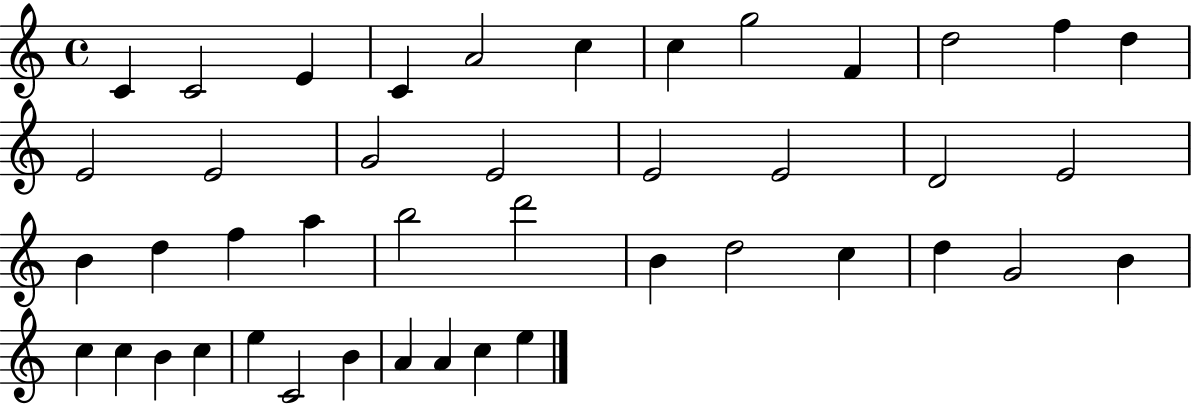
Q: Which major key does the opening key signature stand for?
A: C major